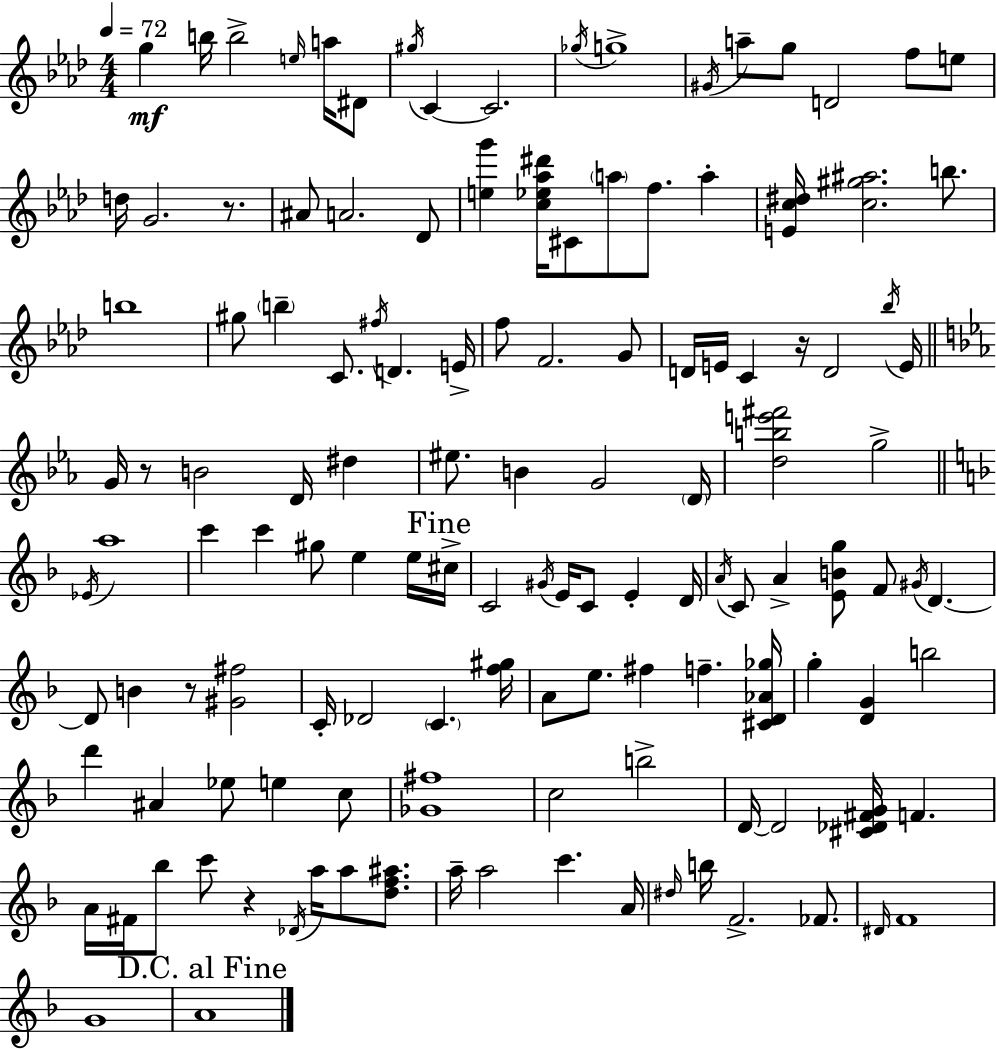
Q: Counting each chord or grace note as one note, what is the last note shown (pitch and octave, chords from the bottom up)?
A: A4